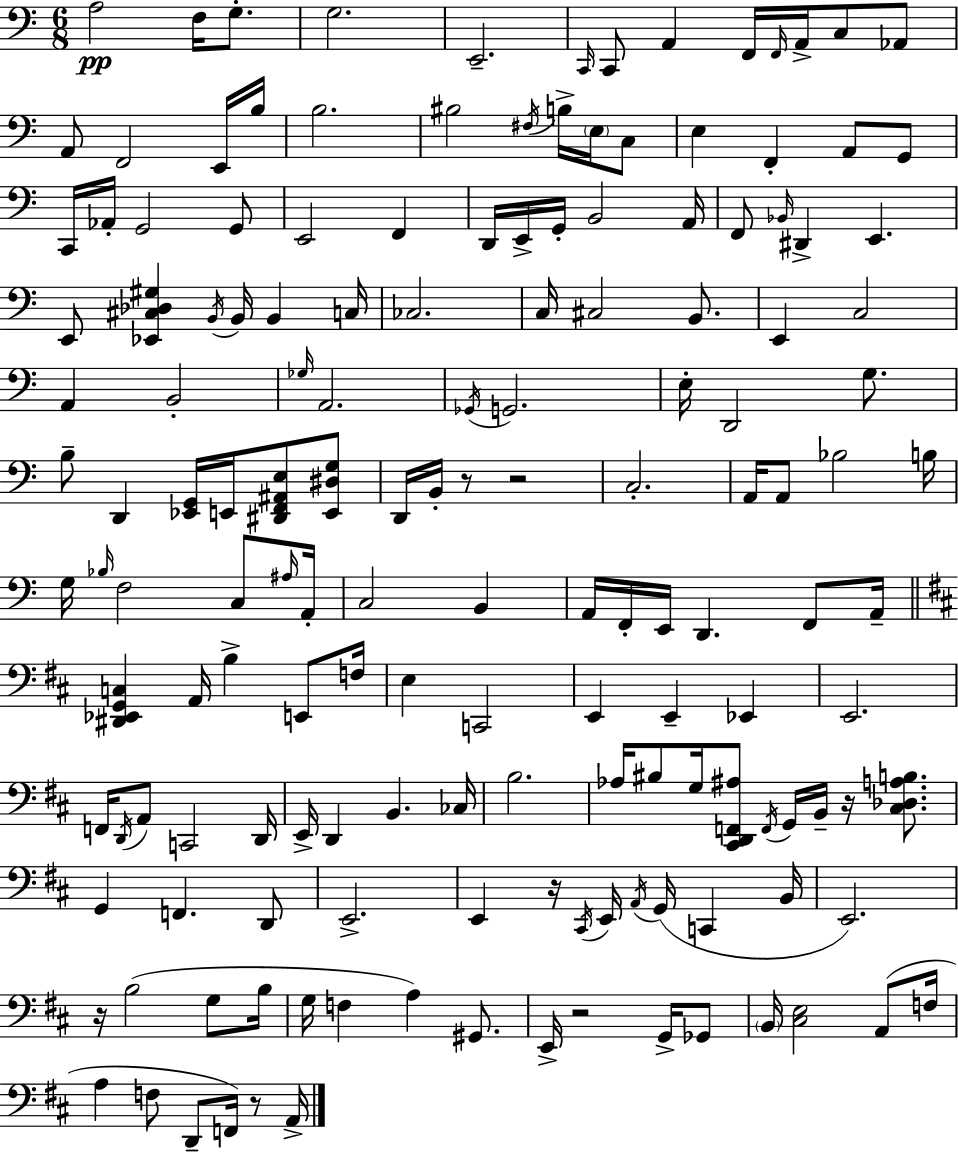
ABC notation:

X:1
T:
M:6/8
L:1/8
K:C clef=bass
!pp!A,4 F,/2 .G,3/2 | G,6 | !tenuto!E,,6 | {C,,/2} C,, A,,2 F,,/2 {F,,/2} !accent!A,,/2 C, _A,, |
A,, F,,4 E,,/2 B,/2 | B,6 | ^B,4 {/^F,/2} !accent!=B,/2 E,/2 C, | E,2 .F,,2 A,, G,, |
C,,/2 ._A,,/2 G,,4 G,, | E,,4 F,,2 | D,,/2 !accent!E,,/2 .G,,/2 B,,4 A,,/2 | F,, {_B,,/2} !accent!^D,,2 E,,3 |
E,, [_E,,^C,_D,^G,]2 {/B,,/2} B,,/2 B,,2 =C,/2 | _C,6 | C,/2 ^C,4 B,,3/2 | E,,2 C,4 |
A,,2 .B,,4 | {_G,/2} A,,6 | {/_G,,/2} =G,,6 | .E,/2 D,,4 G,3/2 |
!tenuto!B, D,,2 [_E,,G,,]/2 =E,,/2 [^D,,F,,^A,,=E,] [=E,,^D,G,] | D,,/2 .B,,/2 z z4 | .C,6 | A,,/2 A,, _B,4 =B,/2 |
G,/2 {_B,/2} F,4 C, {^A,/2} .=A,,/2 | C,4 B,,2 | A,,/2 .F,,/2 E,,/2 D,,3 F,, !tenuto!A,,/2 ||
K:D clef=bass
[^D,,_E,,G,,=C,]2 A,,/2 !accent!B,2 =E,, =F,/2 | E,2 =C,,4 | E,,2 !tenuto!E,,2 _E,,2 | E,,6 |
=F,,/2 {/D,,/2} A,, =C,,4 D,,/2 | !accent!E,,/2 D,,2 B,,3 _C,/2 | B,6 | _A,/2 ^B, G,/2 [C,,D,,=F,,^A,] {/=F,,/2} G,,/2 !tenuto!=B,,/2 z/2 [C,_D,=A,=B,]3/2 |
G,,2 =F,,3 D,, | !accent!E,,6 | E,,2 z/2 {/C,,/2} E,,/2 {/A,,/2} (G,,/2 =C,,2 B,,/2 | E,,6) |
z/2 (B,4 G, B,/2 | G,/2 =F,2 A,2) ^G,,3/2 | !accent!E,,/2 z4 !accent!G,,/2 _G,, | B,,/2 [C,E,]4 (A,, =F,/2 |
A,2 =F, !tenuto!D,, =F,,/2) z !accent!A,,/2 |]